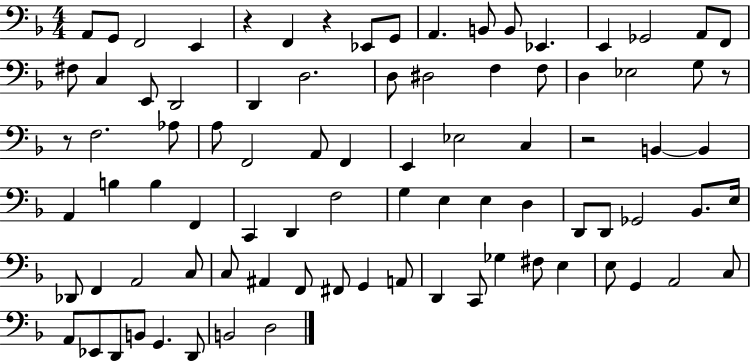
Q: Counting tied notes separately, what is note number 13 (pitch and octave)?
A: Gb2